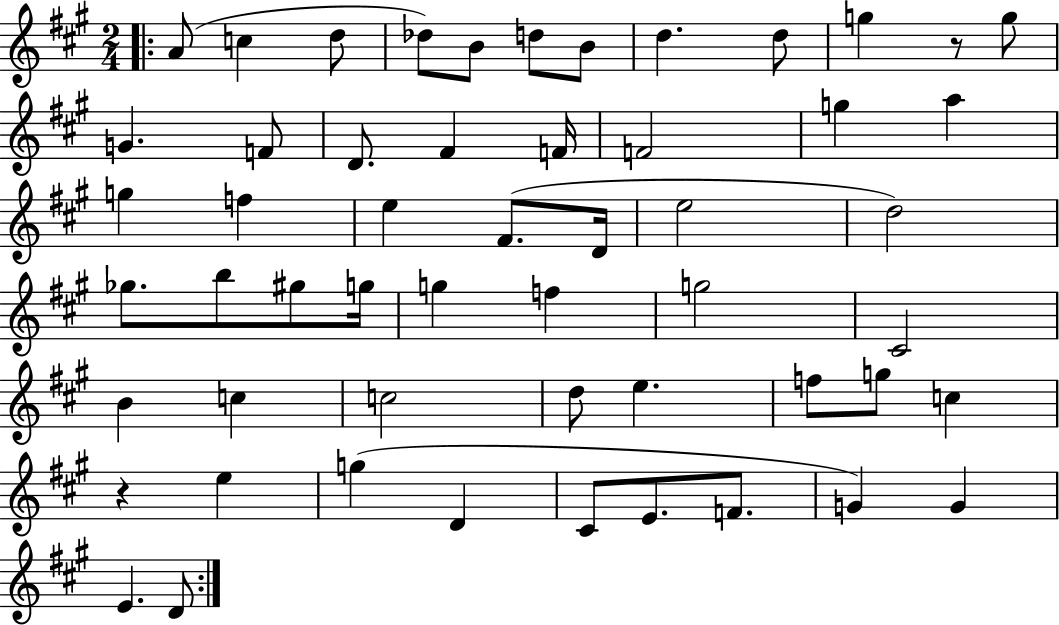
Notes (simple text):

A4/e C5/q D5/e Db5/e B4/e D5/e B4/e D5/q. D5/e G5/q R/e G5/e G4/q. F4/e D4/e. F#4/q F4/s F4/h G5/q A5/q G5/q F5/q E5/q F#4/e. D4/s E5/h D5/h Gb5/e. B5/e G#5/e G5/s G5/q F5/q G5/h C#4/h B4/q C5/q C5/h D5/e E5/q. F5/e G5/e C5/q R/q E5/q G5/q D4/q C#4/e E4/e. F4/e. G4/q G4/q E4/q. D4/e